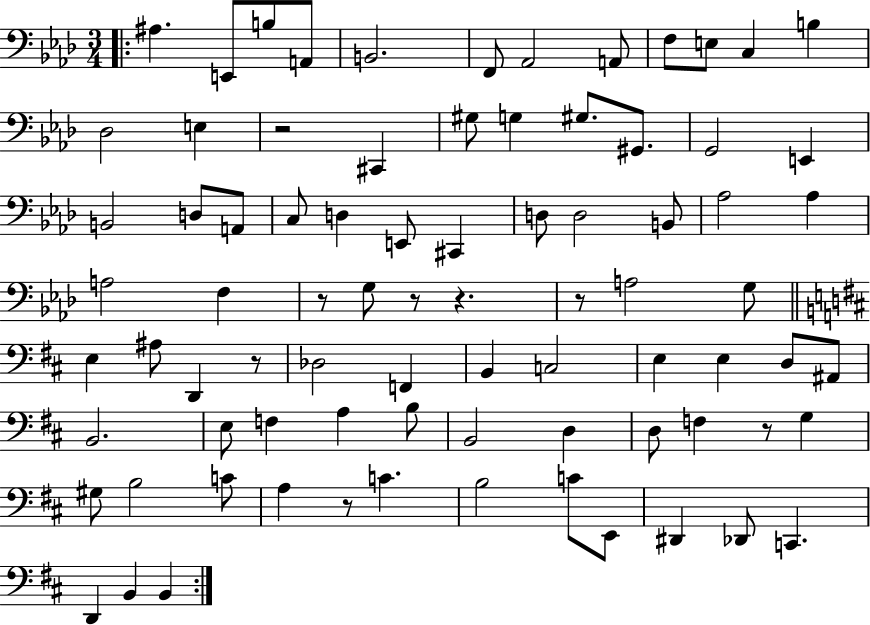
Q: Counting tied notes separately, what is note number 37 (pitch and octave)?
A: A3